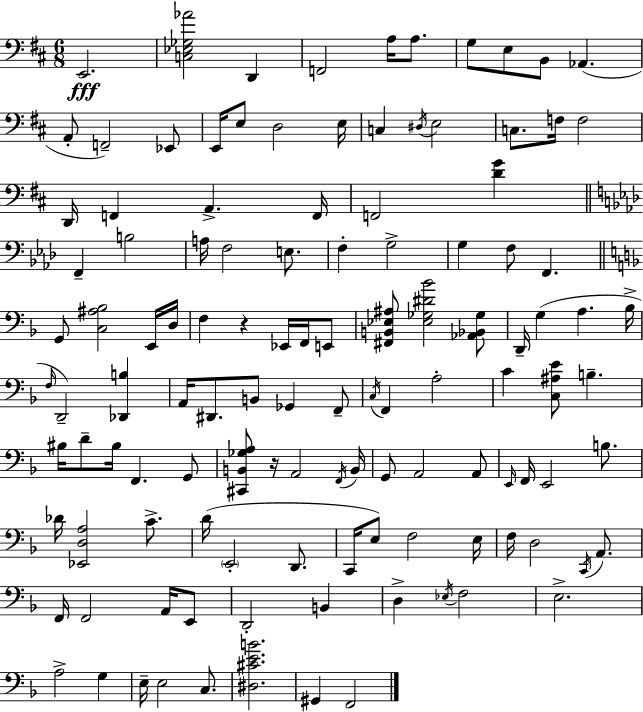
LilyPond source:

{
  \clef bass
  \numericTimeSignature
  \time 6/8
  \key d \major
  e,2.\fff | <c ees ges aes'>2 d,4 | f,2 a16 a8. | g8 e8 b,8 aes,4.( | \break a,8-. f,2--) ees,8 | e,16 e8 d2 e16 | c4 \acciaccatura { dis16 } e2 | c8. f16 f2 | \break d,16 f,4 a,4.-> f,16 | f,2 <d' g'>4 | \bar "||" \break \key aes \major f,4-- b2 | a16 f2 e8. | f4-. g2-> | g4 f8 f,4. | \break \bar "||" \break \key f \major g,8 <c ais bes>2 e,16 d16 | f4 r4 ees,16 f,16 e,8 | <fis, b, ees ais>8 <ees ges dis' bes'>2 <aes, bes, ges>8 | d,16-- g4( a4. bes16-> | \break \grace { f16 } d,2--) <des, b>4 | a,16 dis,8. b,8 ges,4 f,8-- | \acciaccatura { c16 } f,4 a2-. | c'4 <c ais e'>8 b4.-- | \break bis16 d'8-- bis16 f,4. g,8 | <cis, b, ges a>8 r16 a,2 \acciaccatura { f,16 } b,16 | g,8 a,2 a,8 | \grace { e,16 } f,16 e,2 b8. | \break des'16 <ees, d a>2 c'8.-> | d'16( \parenthesize e,2-. d,8. | c,16 e8) f2 e16 | f16 d2 \acciaccatura { c,16 } a,8. | \break f,16 f,2 a,16 e,8 | d,2-. b,4 | d4-> \acciaccatura { ees16 } f2 | e2.-> | \break a2-> g4 | e16-- e2 c8. | <dis cis' e' b'>2. | gis,4 f,2 | \break \bar "|."
}